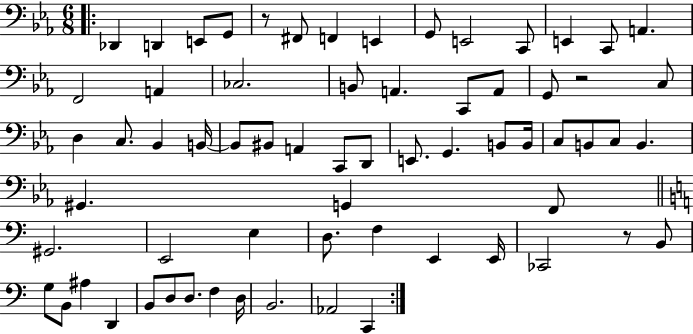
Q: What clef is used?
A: bass